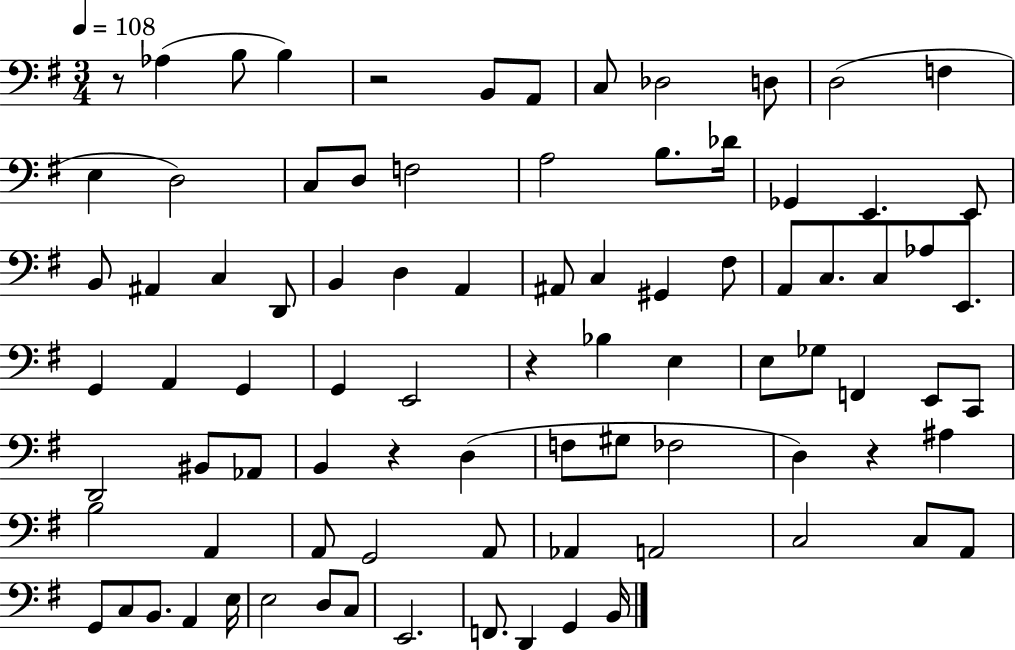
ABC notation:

X:1
T:
M:3/4
L:1/8
Q:1/4=108
K:G clef=bass
z (_A,2 B, B,2) | z4 B,, A,, | C, _D,4 =D, | (D,4 =F,2 |
E,2 D,4) | C, D, =F,4 | A,4 B,3/2 _D/2 | _G,,2 E,,3 E,, |
B,, ^A,,2 C,2 D,, | B,,2 D,2 A,,2 | ^A,, C,2 ^G,,2 F, | A,, C,3/2 C, _A, E,,3/2 |
G,,2 A,,2 G,,2 | G,,2 E,,4 | z2 _B,2 E,2 | E, _G, =F,,2 E,, C,, |
D,,4 ^B,, _A,, | B,,2 z2 (D,2 | =F, ^G, _F,4 | D,2) z2 ^A,2 |
B,4 A,,2 | A,, G,,4 A,, | _A,,2 =A,,4 | C,4 C, A,, |
G,, C, B,,3/2 A,,2 E,/2 | E,4 D, C, | E,,6 | =F,,3/2 D,,2 G,,2 B,,/2 |]